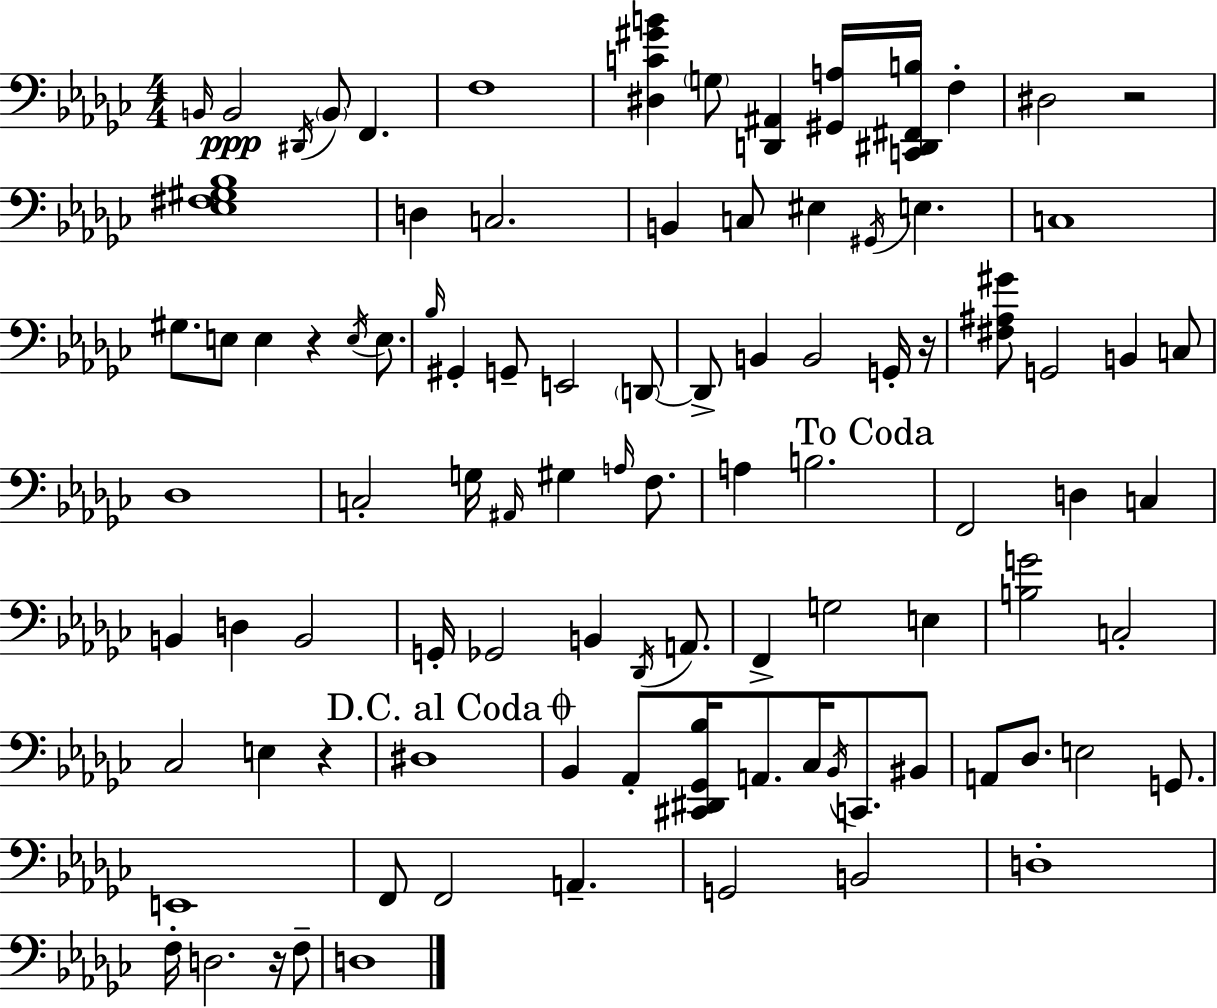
{
  \clef bass
  \numericTimeSignature
  \time 4/4
  \key ees \minor
  \grace { b,16 }\ppp b,2 \acciaccatura { dis,16 } \parenthesize b,8 f,4. | f1 | <dis c' gis' b'>4 \parenthesize g8 <d, ais,>4 <gis, a>16 <c, dis, fis, b>16 f4-. | dis2 r2 | \break <ees fis gis bes>1 | d4 c2. | b,4 c8 eis4 \acciaccatura { gis,16 } e4. | c1 | \break gis8. e8 e4 r4 \acciaccatura { e16 } e8. | \grace { bes16 } gis,4-. g,8-- e,2 \parenthesize d,8~ | d,8-> b,4 b,2 g,16-. r16 | <fis ais gis'>8 g,2 b,4 c8 | \break des1 | c2-. g16 \grace { ais,16 } gis4 \grace { a16 } f8. | a4 b2. | \once \override Score.RehearsalMark.break-visibility = #begin-of-line-invisible \once \override Score.RehearsalMark.self-alignment-X = #RIGHT \mark "To Coda" f,2 d4 c4 | \break b,4 d4 b,2 | g,16-. ges,2 b,4 \acciaccatura { des,16 } a,8. | f,4-> g2 e4 | <b g'>2 c2-. | \break ces2 e4 r4 | dis1 | \once \override Score.RehearsalMark.break-visibility = #begin-of-line-invisible \once \override Score.RehearsalMark.self-alignment-X = #RIGHT \mark "D.C. al Coda" <>^\markup { \musicglyph "scripts.coda" } bes,4 aes,8-. <cis, dis, ges, bes>16 a,8. ces16 \acciaccatura { bes,16 } c,8. bis,8 | a,8 des8. e2 g,8. | \break e,1 | f,8 f,2 a,4.-- | g,2 b,2 | d1-. | \break f16-. d2. r16 f8-- | d1 | \bar "|."
}